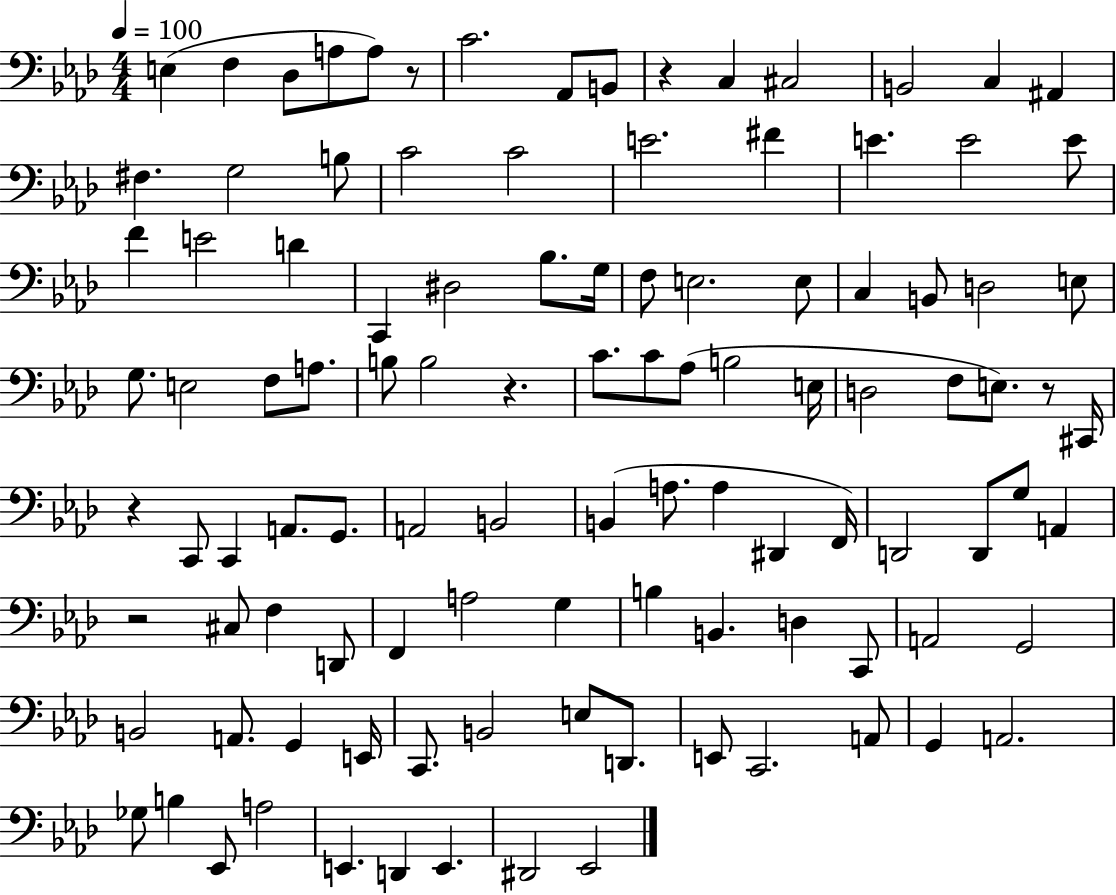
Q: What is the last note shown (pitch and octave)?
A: Eb2